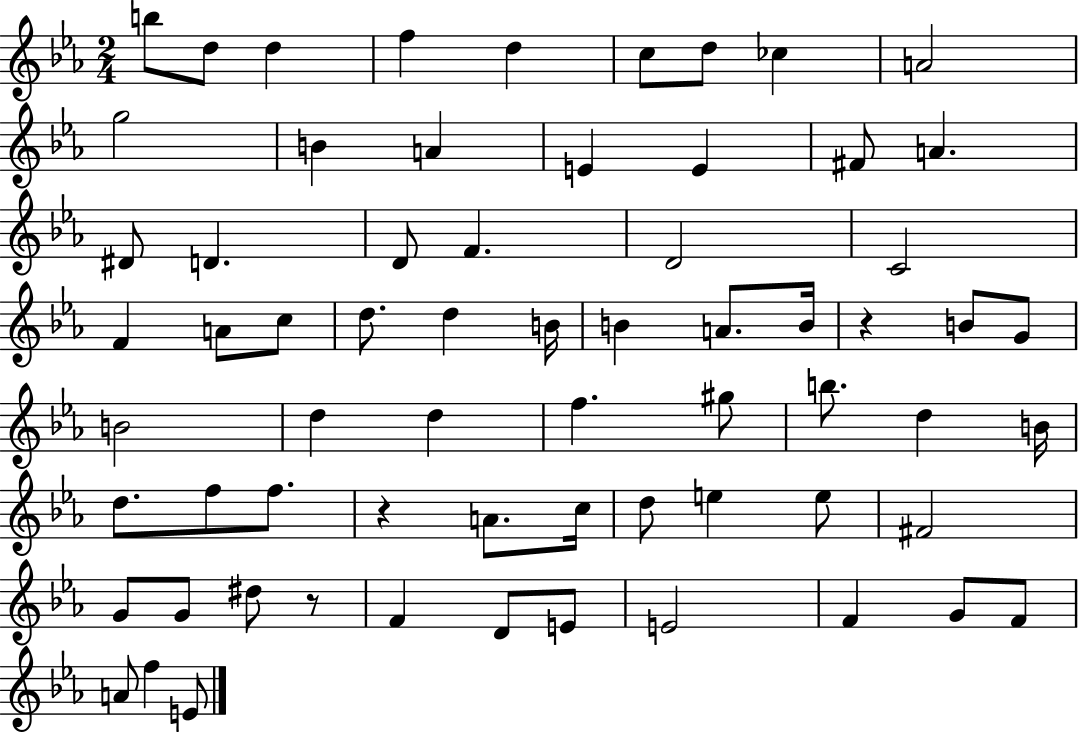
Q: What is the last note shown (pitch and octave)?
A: E4